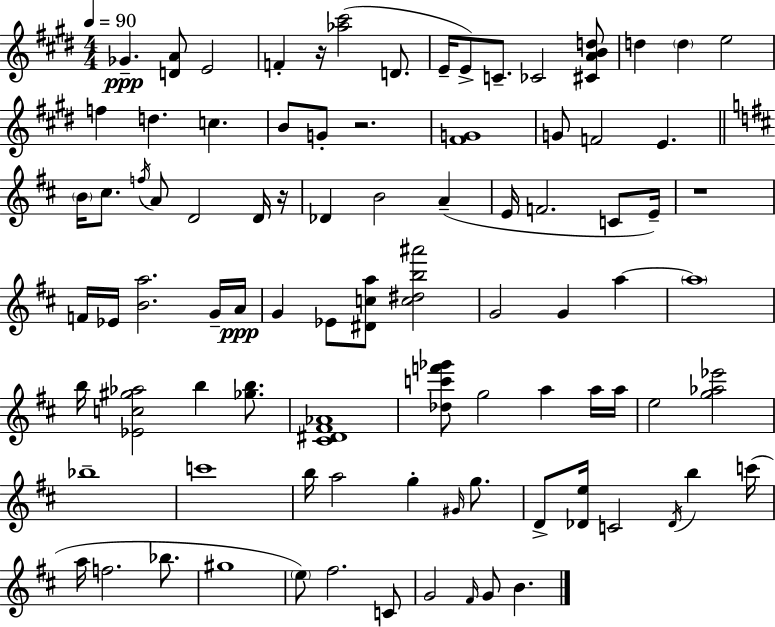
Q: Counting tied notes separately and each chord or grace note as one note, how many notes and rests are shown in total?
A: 89